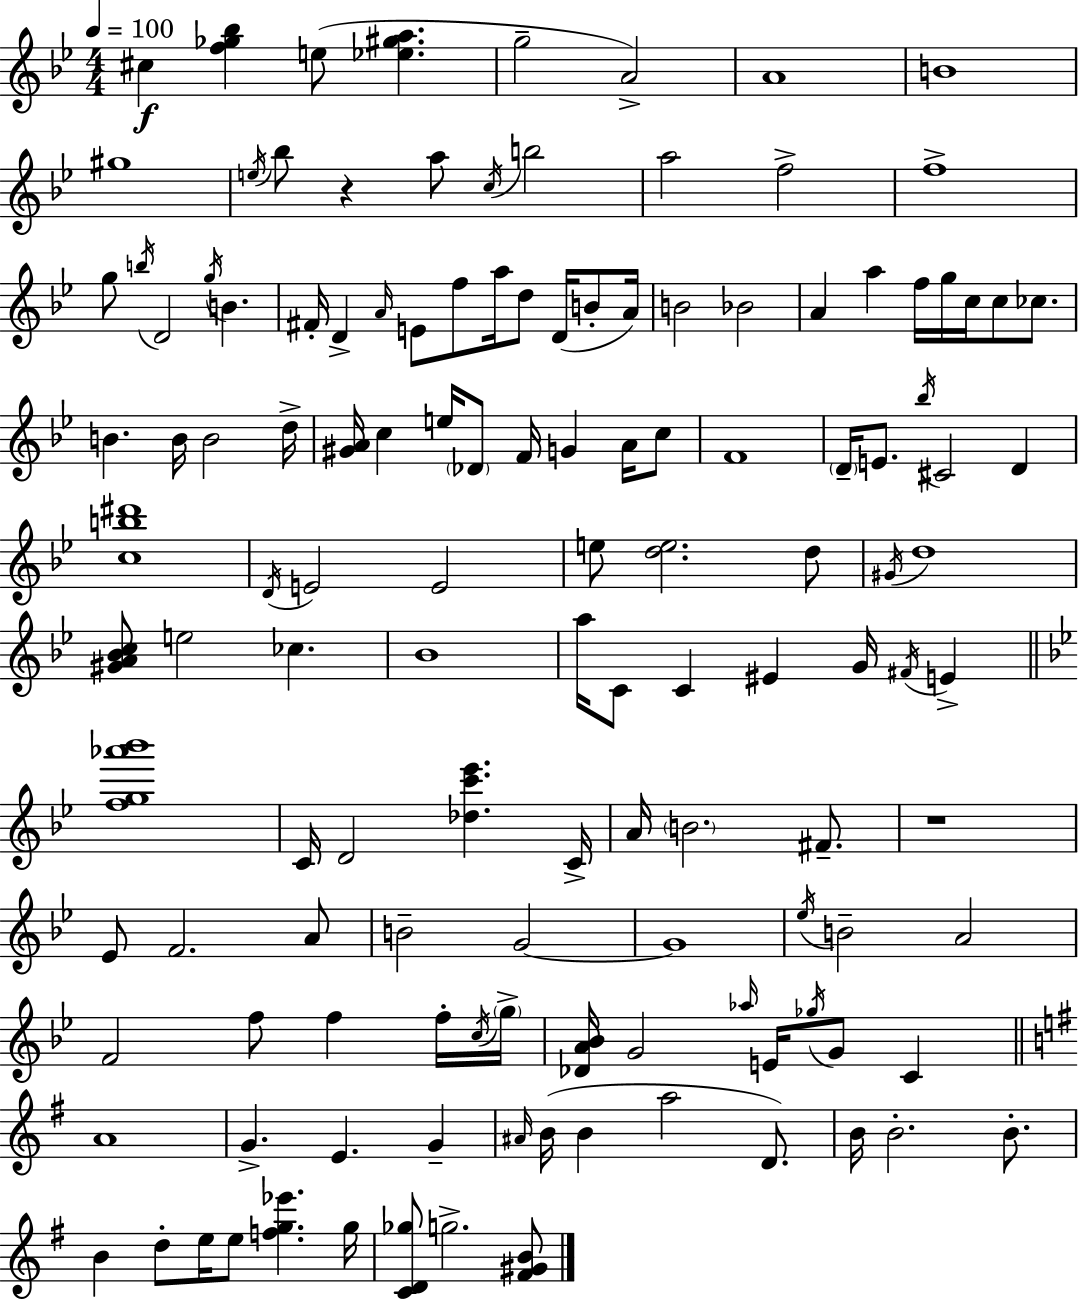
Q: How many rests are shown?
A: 2